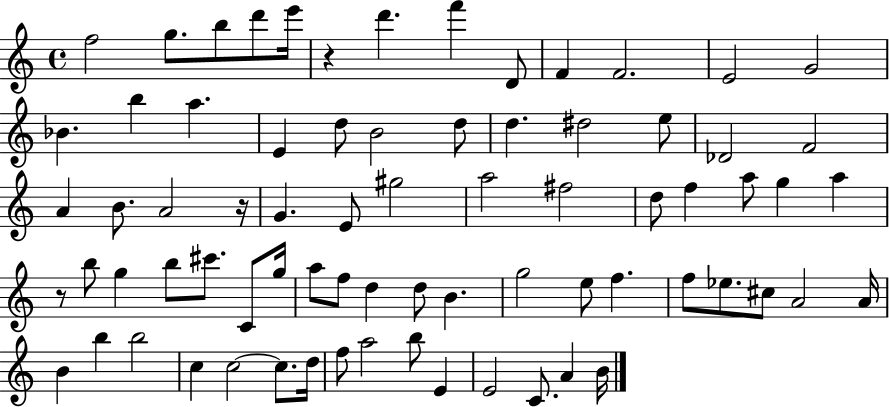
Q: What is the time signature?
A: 4/4